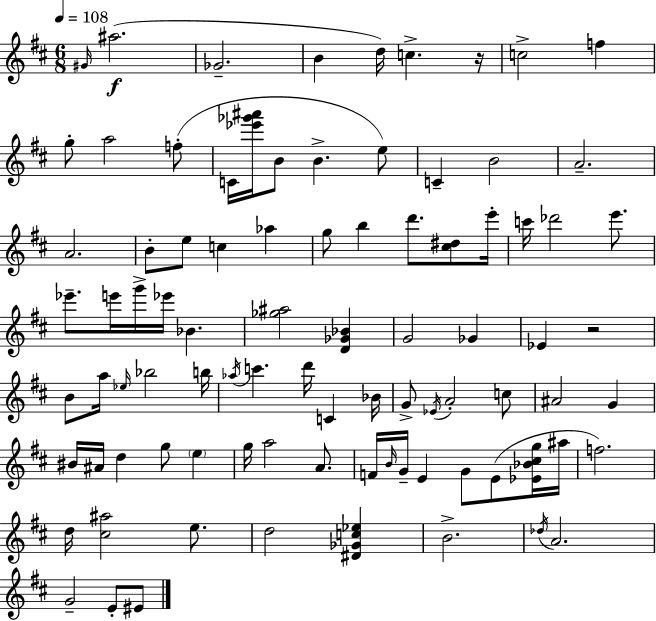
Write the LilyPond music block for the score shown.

{
  \clef treble
  \numericTimeSignature
  \time 6/8
  \key d \major
  \tempo 4 = 108
  \grace { gis'16 }(\f ais''2. | ges'2.-- | b'4 d''16) c''4.-> r16 | c''2-> f''4 | \break g''8-. a''2 f''8-.( | c'16 <ees''' ges''' ais'''>16 b'8 b'4.-> e''8) | c'4-- b'2 | a'2.-- | \break a'2. | b'8-. e''8 c''4 aes''4 | g''8 b''4 d'''8. <cis'' dis''>8 e'''16-. | c'''16 des'''2 e'''8. | \break ees'''8.-- e'''16 g'''16-> ees'''16 bes'4. | <ges'' ais''>2 <d' ges' bes'>4 | g'2 ges'4 | ees'4 r2 | \break b'8 a''16 \grace { ees''16 } bes''2 b''16 | \acciaccatura { aes''16 } c'''4. d'''16 c'4 bes'16 | g'8-> \acciaccatura { ees'16 } a'2-. c''8 | ais'2 g'4 | \break bis'16 ais'16 d''4 g''8 \parenthesize e''4 | g''16 a''2 a'8. | f'16 \grace { b'16 } g'16-- e'4 g'8 e'8( <ees' bes' cis'' g''>16 ais''16 | f''2.) | \break d''16 <cis'' ais''>2 e''8. | d''2 <dis' ges' c'' ees''>4 | b'2.-> | \acciaccatura { des''16 } a'2. | \break g'2-- e'8-. eis'8 | \bar "|."
}